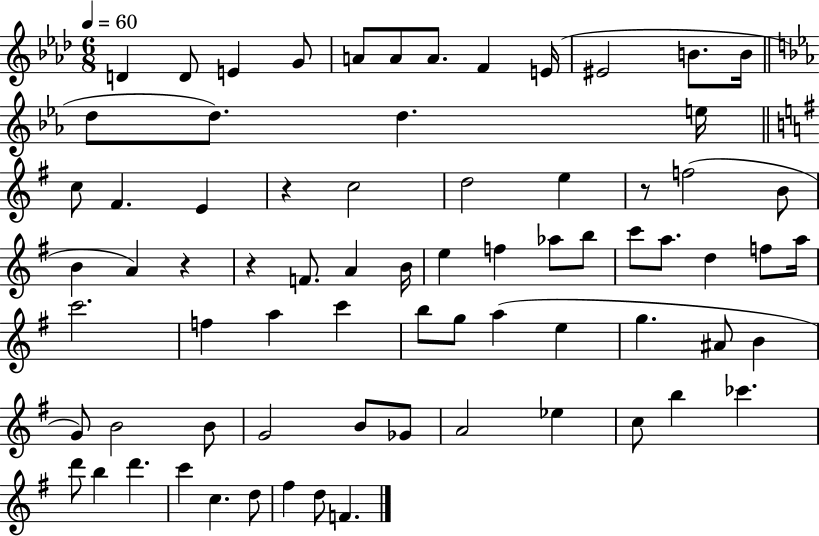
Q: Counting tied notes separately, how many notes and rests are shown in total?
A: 73